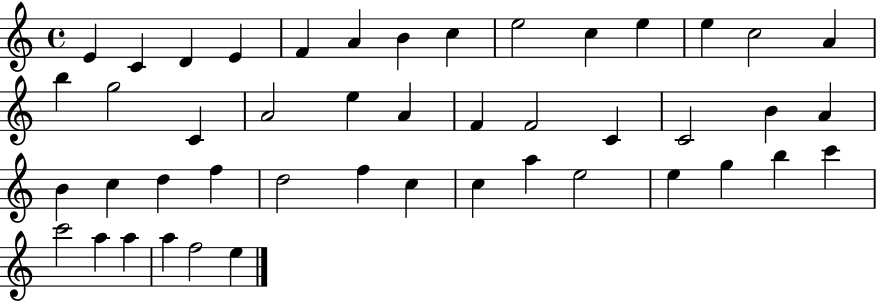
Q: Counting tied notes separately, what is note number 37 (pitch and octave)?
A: E5